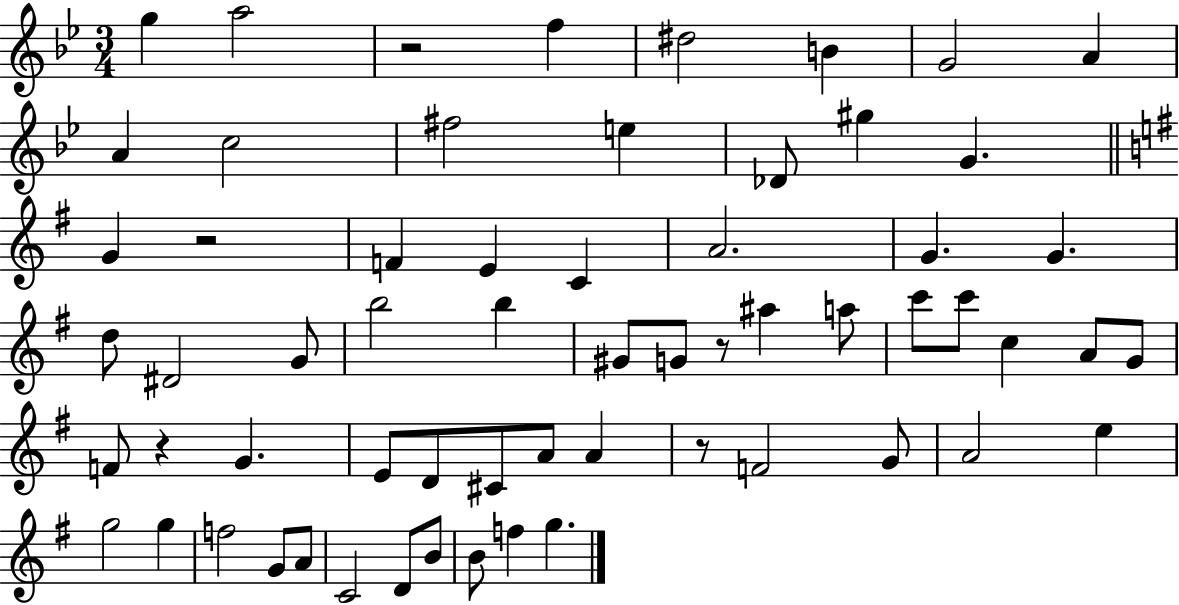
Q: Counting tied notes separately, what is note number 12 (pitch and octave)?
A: Db4